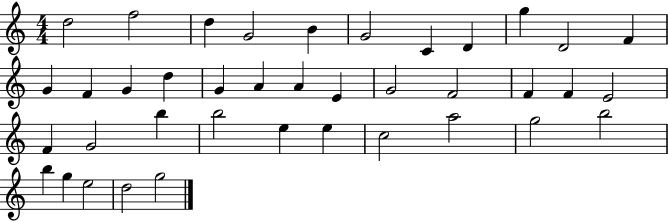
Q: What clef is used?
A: treble